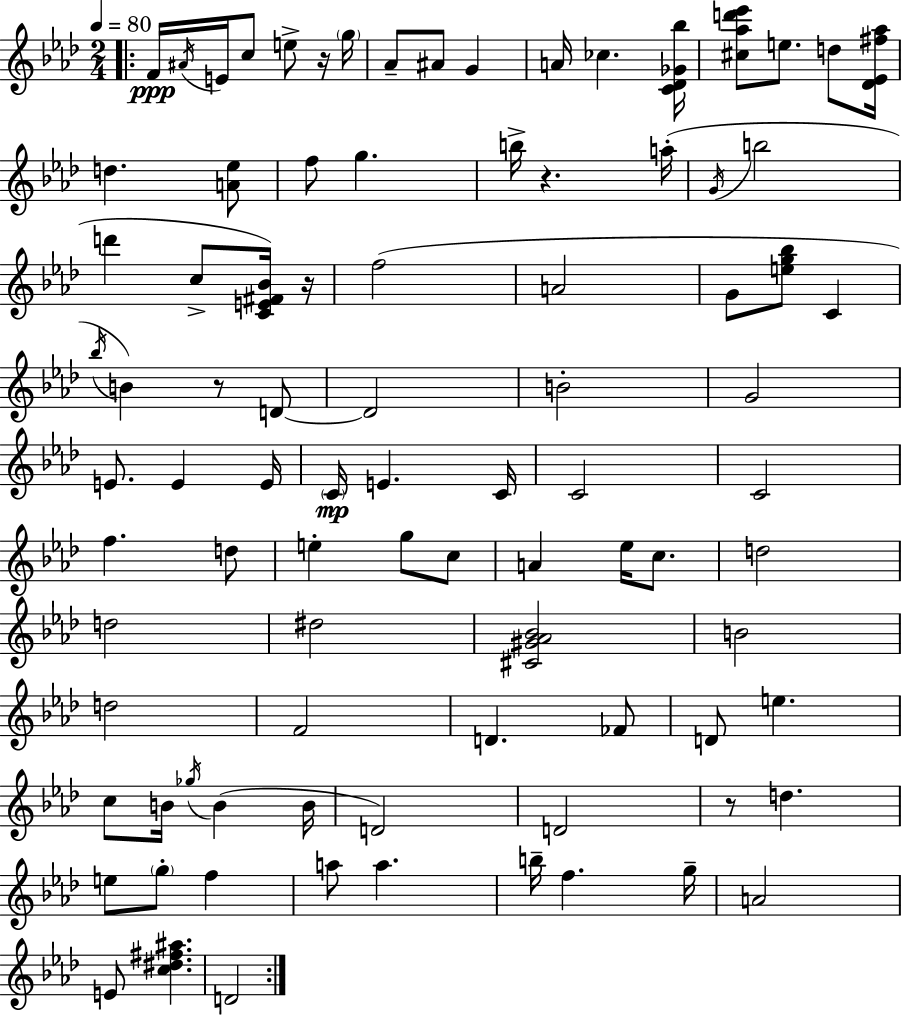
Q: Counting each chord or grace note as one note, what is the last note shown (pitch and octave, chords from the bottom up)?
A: D4